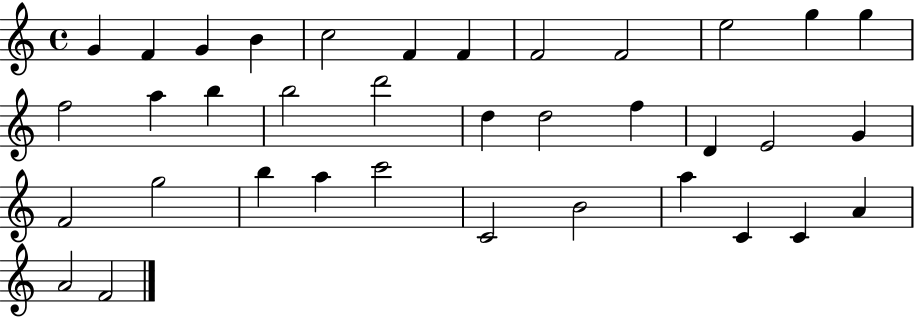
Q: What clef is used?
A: treble